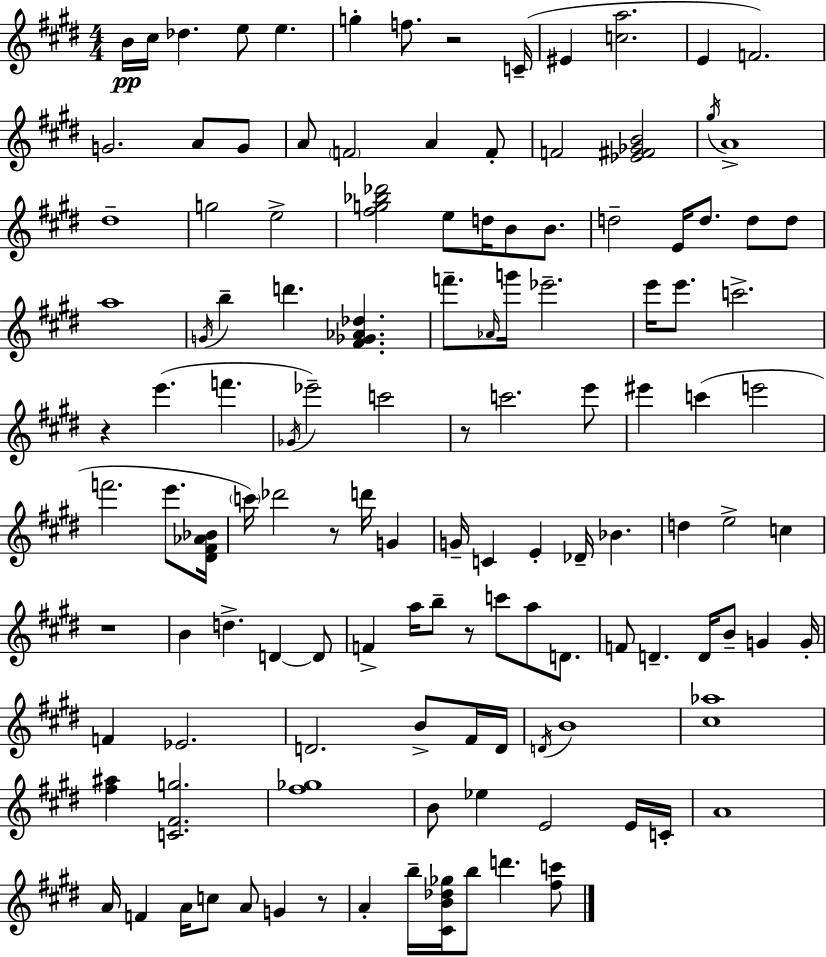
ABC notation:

X:1
T:
M:4/4
L:1/8
K:E
!pp!B/2 c/2 _d3 e e3 | .=g2 =f3/2 z4 (!tenuto!=C/2 | ^E2 [=ca]6 | E2 =F6) |
=G6 A =G | A =F4 A2 .=F | =F4 [_E^F_GB]4 | {/g/2} !accent!A8 |
!tenuto!d8 | =g4 !accent!e4 | [f=g_b_d']4 e =d/2 =B =B3/2 | !tenuto!=d4 E/2 =d3/2 =d =d |
a8 | {/=G/2} !tenuto!b2 =d'3 [F_G_A_d]3 | !tenuto!=f'3/2 {_A/2} =g'/2 !tenuto!_e'6 | e'/2 e'3/2 !accent!=c'6 |
z2 (e'3 =f'3 | {/_G/2} !tenuto!_e'4) =c'4 | z =c'6 e' | ^e'2 (=c'2 =e'4 |
=f'6 e'3/2 [D^F_A_B]/2 | =c'/2) _d'4 z =d'/2 =G2 | !tenuto!=G/2 =C2 .E2 !tenuto!_D/2 _B3 | =d2 !accent!e4 =c2 |
z8 | B2 !accent!=d3 =D2- =D | !accent!=F2 a/2 !tenuto!b z =c' a =D3/2 | =F !tenuto!=D3 =D/2 !tenuto!B =G2 .=G/2 |
=F2 _E6 | =D6 !accent!B F/2 =D/2 | {/=D/2} B8 | [c_a]8 |
[f^a]2 [=CF=g]6 | [f_g]8 | B _e2 =E4 =E/2 .=C/2 | A8 |
A/2 =F2 A/2 =c A =G2 z | .A2 !tenuto!b/2 [CB_d_g]/2 b =d'3 [f=c'] |]